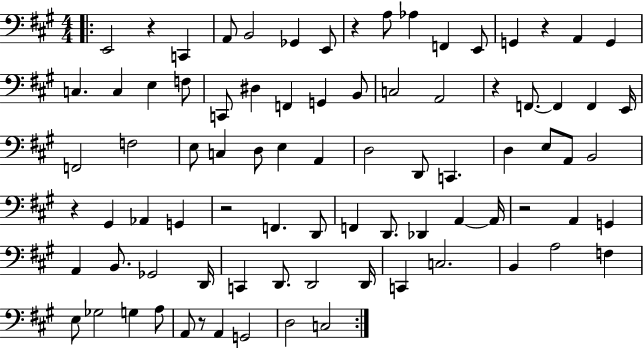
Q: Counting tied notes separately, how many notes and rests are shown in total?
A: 84